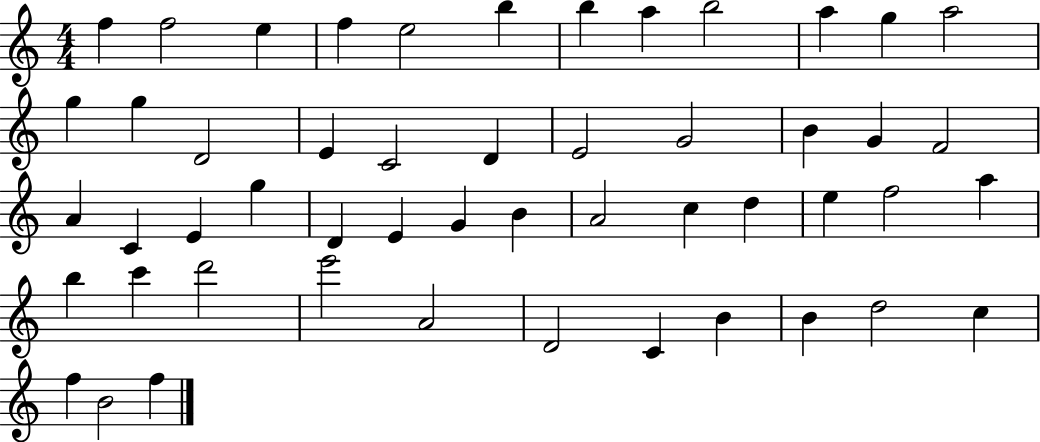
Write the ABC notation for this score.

X:1
T:
M:4/4
L:1/8
K:C
f2 f4 e2 | f2 e4 b2 | b2 a2 b4 | a2 g2 a4 |
g2 g2 D4 | E2 C4 D2 | E4 G4 | B2 G2 F4 |
A2 C2 E2 g2 | D2 E2 G2 B2 | A4 c2 d2 | e2 f4 a2 |
b2 c'2 d'4 | e'4 A4 | D4 C2 B2 | B2 d4 c2 |
f2 B4 f2 |]